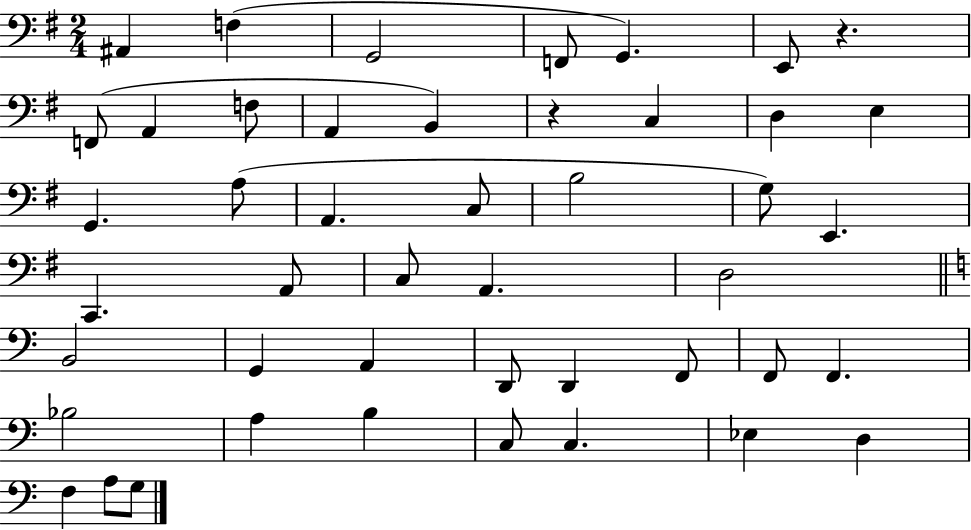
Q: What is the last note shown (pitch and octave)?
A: G3